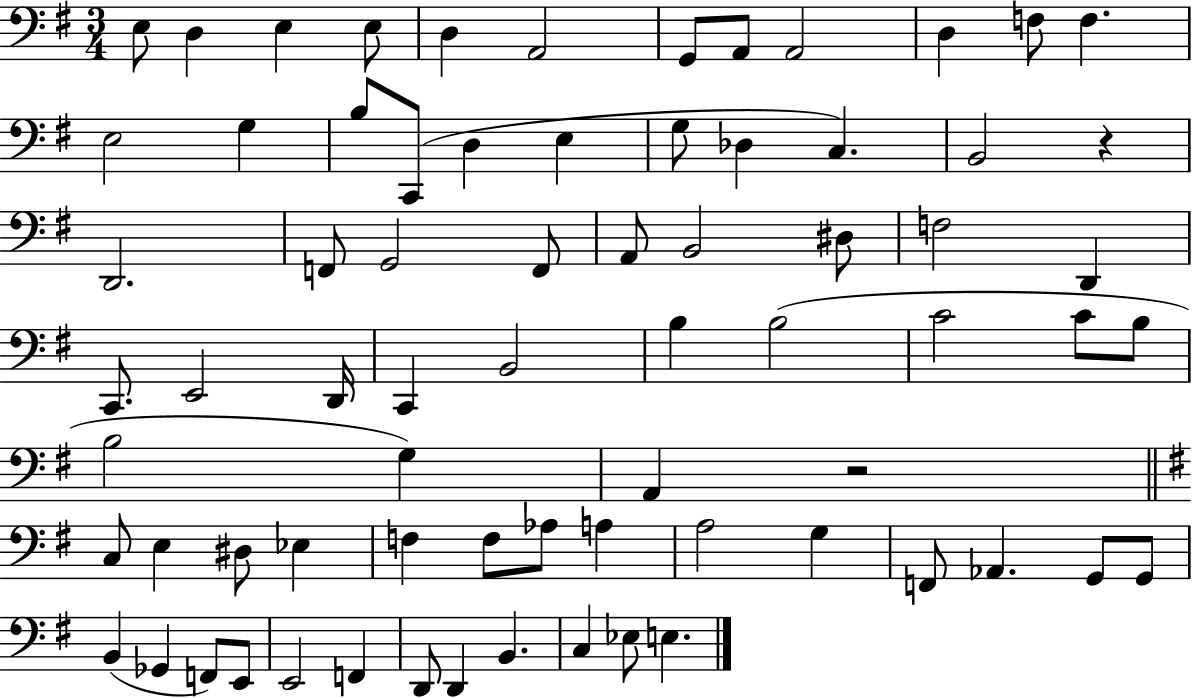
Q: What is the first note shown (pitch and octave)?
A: E3